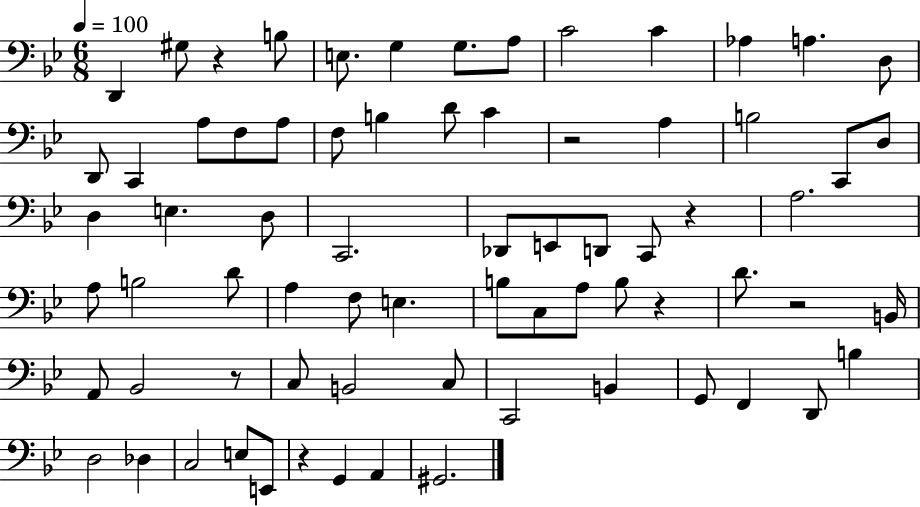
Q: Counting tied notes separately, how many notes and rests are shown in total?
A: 72